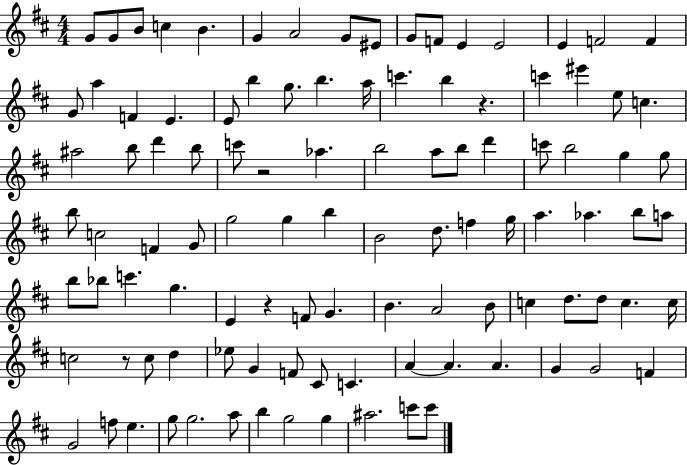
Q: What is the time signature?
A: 4/4